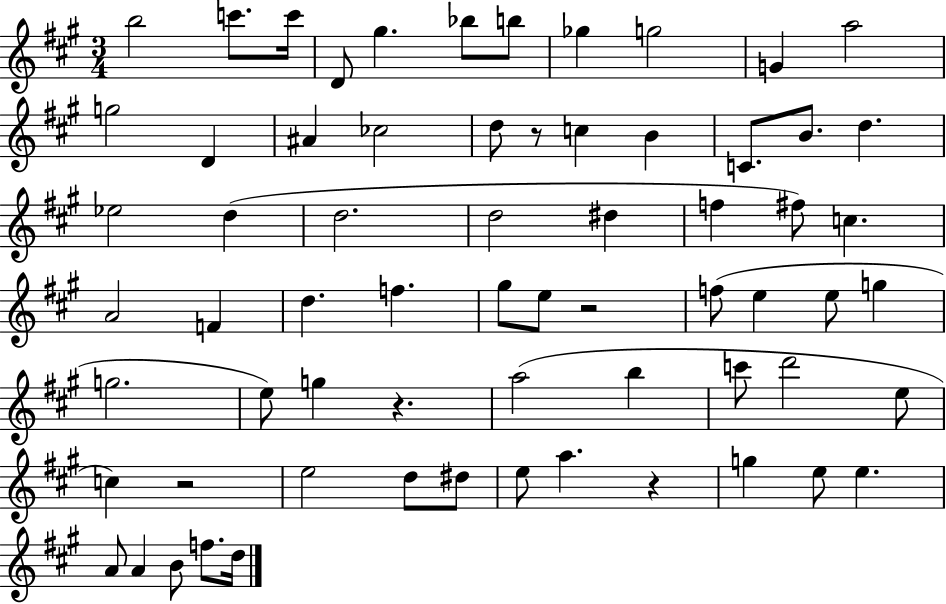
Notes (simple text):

B5/h C6/e. C6/s D4/e G#5/q. Bb5/e B5/e Gb5/q G5/h G4/q A5/h G5/h D4/q A#4/q Cb5/h D5/e R/e C5/q B4/q C4/e. B4/e. D5/q. Eb5/h D5/q D5/h. D5/h D#5/q F5/q F#5/e C5/q. A4/h F4/q D5/q. F5/q. G#5/e E5/e R/h F5/e E5/q E5/e G5/q G5/h. E5/e G5/q R/q. A5/h B5/q C6/e D6/h E5/e C5/q R/h E5/h D5/e D#5/e E5/e A5/q. R/q G5/q E5/e E5/q. A4/e A4/q B4/e F5/e. D5/s